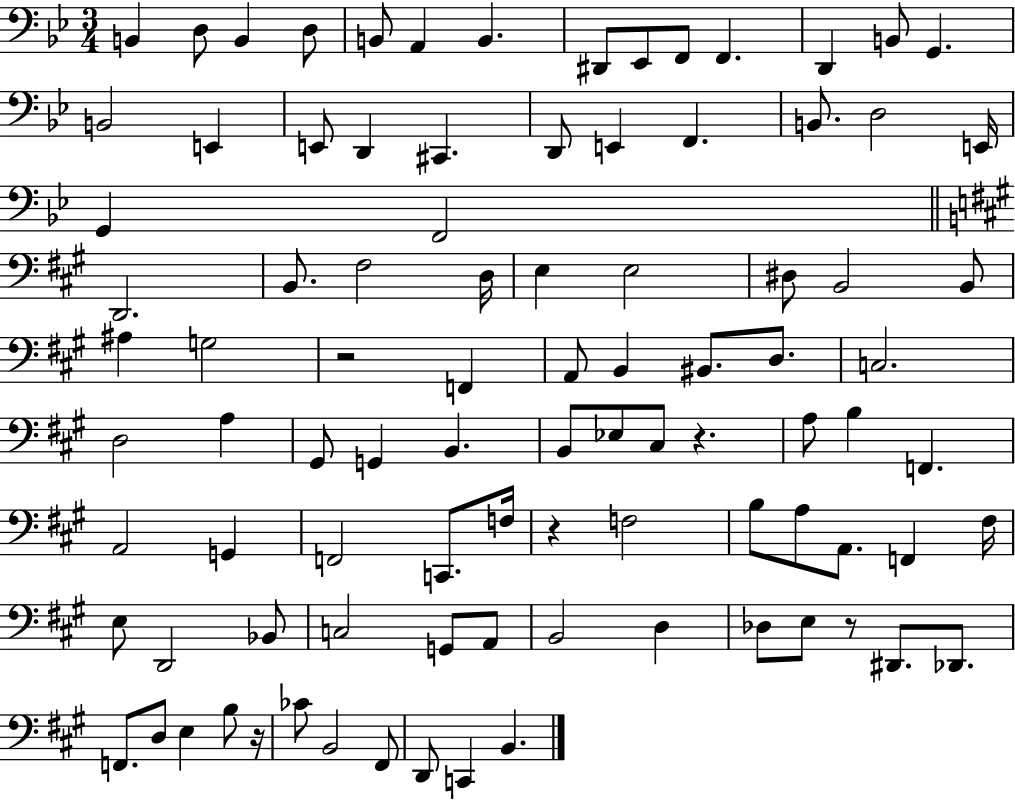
{
  \clef bass
  \numericTimeSignature
  \time 3/4
  \key bes \major
  b,4 d8 b,4 d8 | b,8 a,4 b,4. | dis,8 ees,8 f,8 f,4. | d,4 b,8 g,4. | \break b,2 e,4 | e,8 d,4 cis,4. | d,8 e,4 f,4. | b,8. d2 e,16 | \break g,4 f,2 | \bar "||" \break \key a \major d,2. | b,8. fis2 d16 | e4 e2 | dis8 b,2 b,8 | \break ais4 g2 | r2 f,4 | a,8 b,4 bis,8. d8. | c2. | \break d2 a4 | gis,8 g,4 b,4. | b,8 ees8 cis8 r4. | a8 b4 f,4. | \break a,2 g,4 | f,2 c,8. f16 | r4 f2 | b8 a8 a,8. f,4 fis16 | \break e8 d,2 bes,8 | c2 g,8 a,8 | b,2 d4 | des8 e8 r8 dis,8. des,8. | \break f,8. d8 e4 b8 r16 | ces'8 b,2 fis,8 | d,8 c,4 b,4. | \bar "|."
}